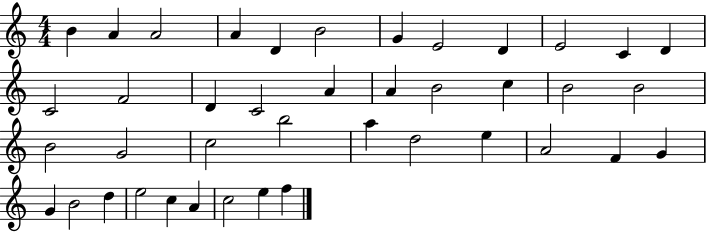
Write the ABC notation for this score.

X:1
T:
M:4/4
L:1/8
K:C
B2 A2 A4 | A2 D2 B4 | G2 E4 D2 | E4 C2 D2 |
C4 F4 | D2 C4 A2 | A2 B4 c2 | B4 B4 |
B4 G4 | c4 b4 | a2 d4 e2 | A4 F2 G2 |
G2 B4 d2 | e4 c2 A2 | c4 e2 f2 |]